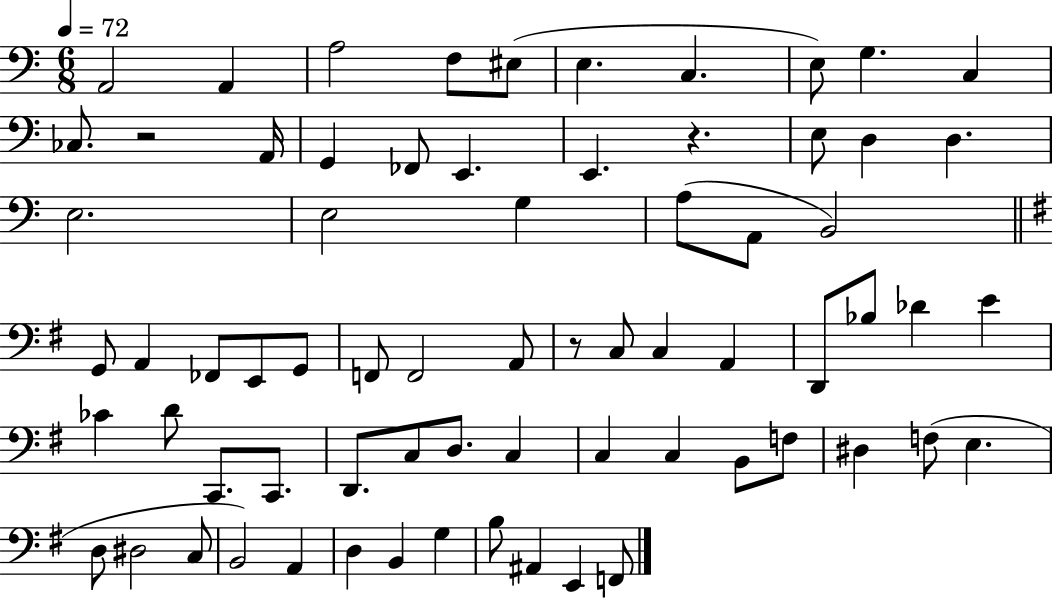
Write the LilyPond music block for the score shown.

{
  \clef bass
  \numericTimeSignature
  \time 6/8
  \key c \major
  \tempo 4 = 72
  a,2 a,4 | a2 f8 eis8( | e4. c4. | e8) g4. c4 | \break ces8. r2 a,16 | g,4 fes,8 e,4. | e,4. r4. | e8 d4 d4. | \break e2. | e2 g4 | a8( a,8 b,2) | \bar "||" \break \key g \major g,8 a,4 fes,8 e,8 g,8 | f,8 f,2 a,8 | r8 c8 c4 a,4 | d,8 bes8 des'4 e'4 | \break ces'4 d'8 c,8. c,8. | d,8. c8 d8. c4 | c4 c4 b,8 f8 | dis4 f8( e4. | \break d8 dis2 c8 | b,2) a,4 | d4 b,4 g4 | b8 ais,4 e,4 f,8 | \break \bar "|."
}